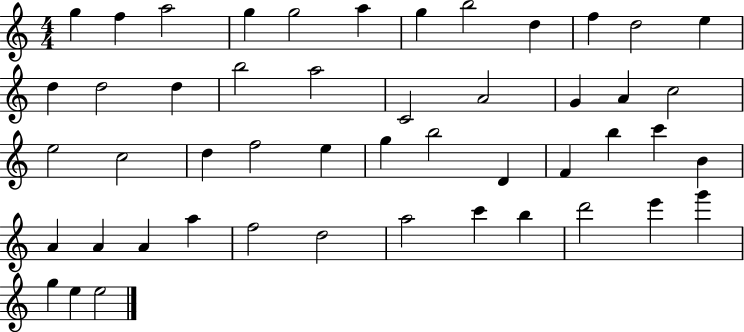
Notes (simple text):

G5/q F5/q A5/h G5/q G5/h A5/q G5/q B5/h D5/q F5/q D5/h E5/q D5/q D5/h D5/q B5/h A5/h C4/h A4/h G4/q A4/q C5/h E5/h C5/h D5/q F5/h E5/q G5/q B5/h D4/q F4/q B5/q C6/q B4/q A4/q A4/q A4/q A5/q F5/h D5/h A5/h C6/q B5/q D6/h E6/q G6/q G5/q E5/q E5/h